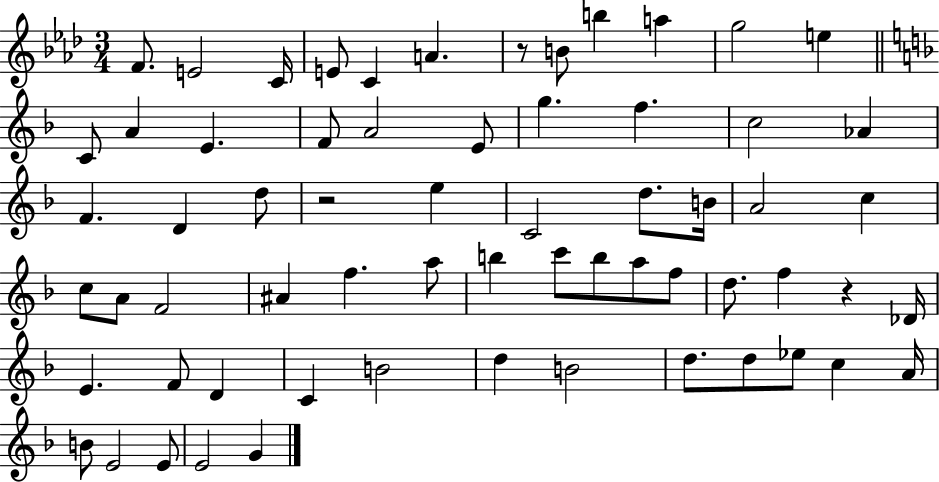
X:1
T:
M:3/4
L:1/8
K:Ab
F3/2 =E4 C/2 | =E C2 =A3 | z =B =b2 =a2 | g4 =e2 ||
K:F
C A2 E3 | F A4 E | g3 f3 | c4 _A2 |
F3 D2 d | z4 e2 | C4 d3/2 =B/2 | A4 c2 |
c A F4 | ^A2 f3 =a | =b2 c' =b a f | d3/2 f2 z2 _D/2 |
E3 F D2 | C2 =B4 | d2 =B4 | d3/2 d _e c2 A/2 |
=B E4 E | E4 G2 |]